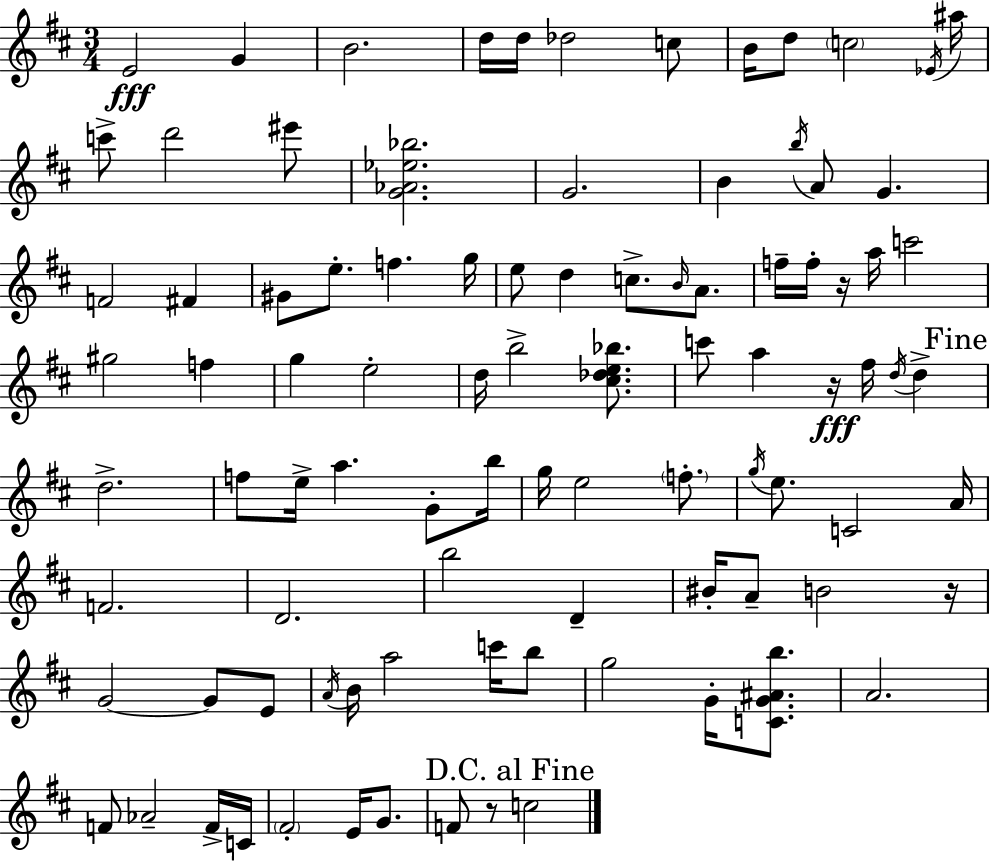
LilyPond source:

{
  \clef treble
  \numericTimeSignature
  \time 3/4
  \key d \major
  e'2\fff g'4 | b'2. | d''16 d''16 des''2 c''8 | b'16 d''8 \parenthesize c''2 \acciaccatura { ees'16 } ais''16 | \break c'''8-> d'''2 eis'''8 | <g' aes' ees'' bes''>2. | g'2. | b'4 \acciaccatura { b''16 } a'8 g'4. | \break f'2 fis'4 | gis'8 e''8.-. f''4. g''16 | e''8 d''4 c''8.-> \grace { b'16 } a'8. | f''16-- f''16-. r16 a''16 c'''2 | \break gis''2 f''4 | g''4 e''2-. | d''16 b''2-> <cis'' des'' e'' bes''>8. | c'''8 a''4 r16\fff fis''16 \acciaccatura { d''16 } d''4-> | \break \once \override Score.RehearsalMark.break-visibility = #begin-of-line-invisible \once \override Score.RehearsalMark.self-alignment-X = #RIGHT \mark "Fine" d''2.-> | f''8 e''16-> a''4. g'8-. b''16 | g''16 e''2 \parenthesize f''8.-. | \acciaccatura { g''16 } e''8. c'2 a'16 | \break f'2. | d'2. | b''2 d'4-- | bis'16-. a'8-- b'2 r16 | \break g'2~ g'8 e'8 | \acciaccatura { a'16 } b'16 a''2 c'''16 b''8 | g''2 g'16-. <c' g' ais' b''>8. | a'2. | \break f'8 aes'2-- f'16-> c'16 | \parenthesize fis'2-. e'16 g'8. | f'8 r8 c''2 | \once \override Score.RehearsalMark.break-visibility = #begin-of-line-invisible \once \override Score.RehearsalMark.self-alignment-X = #RIGHT \mark "D.C. al Fine" \bar "|."
}